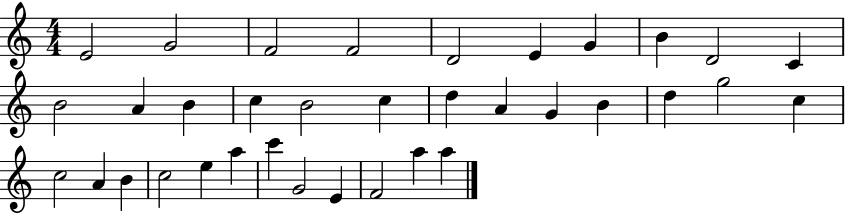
E4/h G4/h F4/h F4/h D4/h E4/q G4/q B4/q D4/h C4/q B4/h A4/q B4/q C5/q B4/h C5/q D5/q A4/q G4/q B4/q D5/q G5/h C5/q C5/h A4/q B4/q C5/h E5/q A5/q C6/q G4/h E4/q F4/h A5/q A5/q